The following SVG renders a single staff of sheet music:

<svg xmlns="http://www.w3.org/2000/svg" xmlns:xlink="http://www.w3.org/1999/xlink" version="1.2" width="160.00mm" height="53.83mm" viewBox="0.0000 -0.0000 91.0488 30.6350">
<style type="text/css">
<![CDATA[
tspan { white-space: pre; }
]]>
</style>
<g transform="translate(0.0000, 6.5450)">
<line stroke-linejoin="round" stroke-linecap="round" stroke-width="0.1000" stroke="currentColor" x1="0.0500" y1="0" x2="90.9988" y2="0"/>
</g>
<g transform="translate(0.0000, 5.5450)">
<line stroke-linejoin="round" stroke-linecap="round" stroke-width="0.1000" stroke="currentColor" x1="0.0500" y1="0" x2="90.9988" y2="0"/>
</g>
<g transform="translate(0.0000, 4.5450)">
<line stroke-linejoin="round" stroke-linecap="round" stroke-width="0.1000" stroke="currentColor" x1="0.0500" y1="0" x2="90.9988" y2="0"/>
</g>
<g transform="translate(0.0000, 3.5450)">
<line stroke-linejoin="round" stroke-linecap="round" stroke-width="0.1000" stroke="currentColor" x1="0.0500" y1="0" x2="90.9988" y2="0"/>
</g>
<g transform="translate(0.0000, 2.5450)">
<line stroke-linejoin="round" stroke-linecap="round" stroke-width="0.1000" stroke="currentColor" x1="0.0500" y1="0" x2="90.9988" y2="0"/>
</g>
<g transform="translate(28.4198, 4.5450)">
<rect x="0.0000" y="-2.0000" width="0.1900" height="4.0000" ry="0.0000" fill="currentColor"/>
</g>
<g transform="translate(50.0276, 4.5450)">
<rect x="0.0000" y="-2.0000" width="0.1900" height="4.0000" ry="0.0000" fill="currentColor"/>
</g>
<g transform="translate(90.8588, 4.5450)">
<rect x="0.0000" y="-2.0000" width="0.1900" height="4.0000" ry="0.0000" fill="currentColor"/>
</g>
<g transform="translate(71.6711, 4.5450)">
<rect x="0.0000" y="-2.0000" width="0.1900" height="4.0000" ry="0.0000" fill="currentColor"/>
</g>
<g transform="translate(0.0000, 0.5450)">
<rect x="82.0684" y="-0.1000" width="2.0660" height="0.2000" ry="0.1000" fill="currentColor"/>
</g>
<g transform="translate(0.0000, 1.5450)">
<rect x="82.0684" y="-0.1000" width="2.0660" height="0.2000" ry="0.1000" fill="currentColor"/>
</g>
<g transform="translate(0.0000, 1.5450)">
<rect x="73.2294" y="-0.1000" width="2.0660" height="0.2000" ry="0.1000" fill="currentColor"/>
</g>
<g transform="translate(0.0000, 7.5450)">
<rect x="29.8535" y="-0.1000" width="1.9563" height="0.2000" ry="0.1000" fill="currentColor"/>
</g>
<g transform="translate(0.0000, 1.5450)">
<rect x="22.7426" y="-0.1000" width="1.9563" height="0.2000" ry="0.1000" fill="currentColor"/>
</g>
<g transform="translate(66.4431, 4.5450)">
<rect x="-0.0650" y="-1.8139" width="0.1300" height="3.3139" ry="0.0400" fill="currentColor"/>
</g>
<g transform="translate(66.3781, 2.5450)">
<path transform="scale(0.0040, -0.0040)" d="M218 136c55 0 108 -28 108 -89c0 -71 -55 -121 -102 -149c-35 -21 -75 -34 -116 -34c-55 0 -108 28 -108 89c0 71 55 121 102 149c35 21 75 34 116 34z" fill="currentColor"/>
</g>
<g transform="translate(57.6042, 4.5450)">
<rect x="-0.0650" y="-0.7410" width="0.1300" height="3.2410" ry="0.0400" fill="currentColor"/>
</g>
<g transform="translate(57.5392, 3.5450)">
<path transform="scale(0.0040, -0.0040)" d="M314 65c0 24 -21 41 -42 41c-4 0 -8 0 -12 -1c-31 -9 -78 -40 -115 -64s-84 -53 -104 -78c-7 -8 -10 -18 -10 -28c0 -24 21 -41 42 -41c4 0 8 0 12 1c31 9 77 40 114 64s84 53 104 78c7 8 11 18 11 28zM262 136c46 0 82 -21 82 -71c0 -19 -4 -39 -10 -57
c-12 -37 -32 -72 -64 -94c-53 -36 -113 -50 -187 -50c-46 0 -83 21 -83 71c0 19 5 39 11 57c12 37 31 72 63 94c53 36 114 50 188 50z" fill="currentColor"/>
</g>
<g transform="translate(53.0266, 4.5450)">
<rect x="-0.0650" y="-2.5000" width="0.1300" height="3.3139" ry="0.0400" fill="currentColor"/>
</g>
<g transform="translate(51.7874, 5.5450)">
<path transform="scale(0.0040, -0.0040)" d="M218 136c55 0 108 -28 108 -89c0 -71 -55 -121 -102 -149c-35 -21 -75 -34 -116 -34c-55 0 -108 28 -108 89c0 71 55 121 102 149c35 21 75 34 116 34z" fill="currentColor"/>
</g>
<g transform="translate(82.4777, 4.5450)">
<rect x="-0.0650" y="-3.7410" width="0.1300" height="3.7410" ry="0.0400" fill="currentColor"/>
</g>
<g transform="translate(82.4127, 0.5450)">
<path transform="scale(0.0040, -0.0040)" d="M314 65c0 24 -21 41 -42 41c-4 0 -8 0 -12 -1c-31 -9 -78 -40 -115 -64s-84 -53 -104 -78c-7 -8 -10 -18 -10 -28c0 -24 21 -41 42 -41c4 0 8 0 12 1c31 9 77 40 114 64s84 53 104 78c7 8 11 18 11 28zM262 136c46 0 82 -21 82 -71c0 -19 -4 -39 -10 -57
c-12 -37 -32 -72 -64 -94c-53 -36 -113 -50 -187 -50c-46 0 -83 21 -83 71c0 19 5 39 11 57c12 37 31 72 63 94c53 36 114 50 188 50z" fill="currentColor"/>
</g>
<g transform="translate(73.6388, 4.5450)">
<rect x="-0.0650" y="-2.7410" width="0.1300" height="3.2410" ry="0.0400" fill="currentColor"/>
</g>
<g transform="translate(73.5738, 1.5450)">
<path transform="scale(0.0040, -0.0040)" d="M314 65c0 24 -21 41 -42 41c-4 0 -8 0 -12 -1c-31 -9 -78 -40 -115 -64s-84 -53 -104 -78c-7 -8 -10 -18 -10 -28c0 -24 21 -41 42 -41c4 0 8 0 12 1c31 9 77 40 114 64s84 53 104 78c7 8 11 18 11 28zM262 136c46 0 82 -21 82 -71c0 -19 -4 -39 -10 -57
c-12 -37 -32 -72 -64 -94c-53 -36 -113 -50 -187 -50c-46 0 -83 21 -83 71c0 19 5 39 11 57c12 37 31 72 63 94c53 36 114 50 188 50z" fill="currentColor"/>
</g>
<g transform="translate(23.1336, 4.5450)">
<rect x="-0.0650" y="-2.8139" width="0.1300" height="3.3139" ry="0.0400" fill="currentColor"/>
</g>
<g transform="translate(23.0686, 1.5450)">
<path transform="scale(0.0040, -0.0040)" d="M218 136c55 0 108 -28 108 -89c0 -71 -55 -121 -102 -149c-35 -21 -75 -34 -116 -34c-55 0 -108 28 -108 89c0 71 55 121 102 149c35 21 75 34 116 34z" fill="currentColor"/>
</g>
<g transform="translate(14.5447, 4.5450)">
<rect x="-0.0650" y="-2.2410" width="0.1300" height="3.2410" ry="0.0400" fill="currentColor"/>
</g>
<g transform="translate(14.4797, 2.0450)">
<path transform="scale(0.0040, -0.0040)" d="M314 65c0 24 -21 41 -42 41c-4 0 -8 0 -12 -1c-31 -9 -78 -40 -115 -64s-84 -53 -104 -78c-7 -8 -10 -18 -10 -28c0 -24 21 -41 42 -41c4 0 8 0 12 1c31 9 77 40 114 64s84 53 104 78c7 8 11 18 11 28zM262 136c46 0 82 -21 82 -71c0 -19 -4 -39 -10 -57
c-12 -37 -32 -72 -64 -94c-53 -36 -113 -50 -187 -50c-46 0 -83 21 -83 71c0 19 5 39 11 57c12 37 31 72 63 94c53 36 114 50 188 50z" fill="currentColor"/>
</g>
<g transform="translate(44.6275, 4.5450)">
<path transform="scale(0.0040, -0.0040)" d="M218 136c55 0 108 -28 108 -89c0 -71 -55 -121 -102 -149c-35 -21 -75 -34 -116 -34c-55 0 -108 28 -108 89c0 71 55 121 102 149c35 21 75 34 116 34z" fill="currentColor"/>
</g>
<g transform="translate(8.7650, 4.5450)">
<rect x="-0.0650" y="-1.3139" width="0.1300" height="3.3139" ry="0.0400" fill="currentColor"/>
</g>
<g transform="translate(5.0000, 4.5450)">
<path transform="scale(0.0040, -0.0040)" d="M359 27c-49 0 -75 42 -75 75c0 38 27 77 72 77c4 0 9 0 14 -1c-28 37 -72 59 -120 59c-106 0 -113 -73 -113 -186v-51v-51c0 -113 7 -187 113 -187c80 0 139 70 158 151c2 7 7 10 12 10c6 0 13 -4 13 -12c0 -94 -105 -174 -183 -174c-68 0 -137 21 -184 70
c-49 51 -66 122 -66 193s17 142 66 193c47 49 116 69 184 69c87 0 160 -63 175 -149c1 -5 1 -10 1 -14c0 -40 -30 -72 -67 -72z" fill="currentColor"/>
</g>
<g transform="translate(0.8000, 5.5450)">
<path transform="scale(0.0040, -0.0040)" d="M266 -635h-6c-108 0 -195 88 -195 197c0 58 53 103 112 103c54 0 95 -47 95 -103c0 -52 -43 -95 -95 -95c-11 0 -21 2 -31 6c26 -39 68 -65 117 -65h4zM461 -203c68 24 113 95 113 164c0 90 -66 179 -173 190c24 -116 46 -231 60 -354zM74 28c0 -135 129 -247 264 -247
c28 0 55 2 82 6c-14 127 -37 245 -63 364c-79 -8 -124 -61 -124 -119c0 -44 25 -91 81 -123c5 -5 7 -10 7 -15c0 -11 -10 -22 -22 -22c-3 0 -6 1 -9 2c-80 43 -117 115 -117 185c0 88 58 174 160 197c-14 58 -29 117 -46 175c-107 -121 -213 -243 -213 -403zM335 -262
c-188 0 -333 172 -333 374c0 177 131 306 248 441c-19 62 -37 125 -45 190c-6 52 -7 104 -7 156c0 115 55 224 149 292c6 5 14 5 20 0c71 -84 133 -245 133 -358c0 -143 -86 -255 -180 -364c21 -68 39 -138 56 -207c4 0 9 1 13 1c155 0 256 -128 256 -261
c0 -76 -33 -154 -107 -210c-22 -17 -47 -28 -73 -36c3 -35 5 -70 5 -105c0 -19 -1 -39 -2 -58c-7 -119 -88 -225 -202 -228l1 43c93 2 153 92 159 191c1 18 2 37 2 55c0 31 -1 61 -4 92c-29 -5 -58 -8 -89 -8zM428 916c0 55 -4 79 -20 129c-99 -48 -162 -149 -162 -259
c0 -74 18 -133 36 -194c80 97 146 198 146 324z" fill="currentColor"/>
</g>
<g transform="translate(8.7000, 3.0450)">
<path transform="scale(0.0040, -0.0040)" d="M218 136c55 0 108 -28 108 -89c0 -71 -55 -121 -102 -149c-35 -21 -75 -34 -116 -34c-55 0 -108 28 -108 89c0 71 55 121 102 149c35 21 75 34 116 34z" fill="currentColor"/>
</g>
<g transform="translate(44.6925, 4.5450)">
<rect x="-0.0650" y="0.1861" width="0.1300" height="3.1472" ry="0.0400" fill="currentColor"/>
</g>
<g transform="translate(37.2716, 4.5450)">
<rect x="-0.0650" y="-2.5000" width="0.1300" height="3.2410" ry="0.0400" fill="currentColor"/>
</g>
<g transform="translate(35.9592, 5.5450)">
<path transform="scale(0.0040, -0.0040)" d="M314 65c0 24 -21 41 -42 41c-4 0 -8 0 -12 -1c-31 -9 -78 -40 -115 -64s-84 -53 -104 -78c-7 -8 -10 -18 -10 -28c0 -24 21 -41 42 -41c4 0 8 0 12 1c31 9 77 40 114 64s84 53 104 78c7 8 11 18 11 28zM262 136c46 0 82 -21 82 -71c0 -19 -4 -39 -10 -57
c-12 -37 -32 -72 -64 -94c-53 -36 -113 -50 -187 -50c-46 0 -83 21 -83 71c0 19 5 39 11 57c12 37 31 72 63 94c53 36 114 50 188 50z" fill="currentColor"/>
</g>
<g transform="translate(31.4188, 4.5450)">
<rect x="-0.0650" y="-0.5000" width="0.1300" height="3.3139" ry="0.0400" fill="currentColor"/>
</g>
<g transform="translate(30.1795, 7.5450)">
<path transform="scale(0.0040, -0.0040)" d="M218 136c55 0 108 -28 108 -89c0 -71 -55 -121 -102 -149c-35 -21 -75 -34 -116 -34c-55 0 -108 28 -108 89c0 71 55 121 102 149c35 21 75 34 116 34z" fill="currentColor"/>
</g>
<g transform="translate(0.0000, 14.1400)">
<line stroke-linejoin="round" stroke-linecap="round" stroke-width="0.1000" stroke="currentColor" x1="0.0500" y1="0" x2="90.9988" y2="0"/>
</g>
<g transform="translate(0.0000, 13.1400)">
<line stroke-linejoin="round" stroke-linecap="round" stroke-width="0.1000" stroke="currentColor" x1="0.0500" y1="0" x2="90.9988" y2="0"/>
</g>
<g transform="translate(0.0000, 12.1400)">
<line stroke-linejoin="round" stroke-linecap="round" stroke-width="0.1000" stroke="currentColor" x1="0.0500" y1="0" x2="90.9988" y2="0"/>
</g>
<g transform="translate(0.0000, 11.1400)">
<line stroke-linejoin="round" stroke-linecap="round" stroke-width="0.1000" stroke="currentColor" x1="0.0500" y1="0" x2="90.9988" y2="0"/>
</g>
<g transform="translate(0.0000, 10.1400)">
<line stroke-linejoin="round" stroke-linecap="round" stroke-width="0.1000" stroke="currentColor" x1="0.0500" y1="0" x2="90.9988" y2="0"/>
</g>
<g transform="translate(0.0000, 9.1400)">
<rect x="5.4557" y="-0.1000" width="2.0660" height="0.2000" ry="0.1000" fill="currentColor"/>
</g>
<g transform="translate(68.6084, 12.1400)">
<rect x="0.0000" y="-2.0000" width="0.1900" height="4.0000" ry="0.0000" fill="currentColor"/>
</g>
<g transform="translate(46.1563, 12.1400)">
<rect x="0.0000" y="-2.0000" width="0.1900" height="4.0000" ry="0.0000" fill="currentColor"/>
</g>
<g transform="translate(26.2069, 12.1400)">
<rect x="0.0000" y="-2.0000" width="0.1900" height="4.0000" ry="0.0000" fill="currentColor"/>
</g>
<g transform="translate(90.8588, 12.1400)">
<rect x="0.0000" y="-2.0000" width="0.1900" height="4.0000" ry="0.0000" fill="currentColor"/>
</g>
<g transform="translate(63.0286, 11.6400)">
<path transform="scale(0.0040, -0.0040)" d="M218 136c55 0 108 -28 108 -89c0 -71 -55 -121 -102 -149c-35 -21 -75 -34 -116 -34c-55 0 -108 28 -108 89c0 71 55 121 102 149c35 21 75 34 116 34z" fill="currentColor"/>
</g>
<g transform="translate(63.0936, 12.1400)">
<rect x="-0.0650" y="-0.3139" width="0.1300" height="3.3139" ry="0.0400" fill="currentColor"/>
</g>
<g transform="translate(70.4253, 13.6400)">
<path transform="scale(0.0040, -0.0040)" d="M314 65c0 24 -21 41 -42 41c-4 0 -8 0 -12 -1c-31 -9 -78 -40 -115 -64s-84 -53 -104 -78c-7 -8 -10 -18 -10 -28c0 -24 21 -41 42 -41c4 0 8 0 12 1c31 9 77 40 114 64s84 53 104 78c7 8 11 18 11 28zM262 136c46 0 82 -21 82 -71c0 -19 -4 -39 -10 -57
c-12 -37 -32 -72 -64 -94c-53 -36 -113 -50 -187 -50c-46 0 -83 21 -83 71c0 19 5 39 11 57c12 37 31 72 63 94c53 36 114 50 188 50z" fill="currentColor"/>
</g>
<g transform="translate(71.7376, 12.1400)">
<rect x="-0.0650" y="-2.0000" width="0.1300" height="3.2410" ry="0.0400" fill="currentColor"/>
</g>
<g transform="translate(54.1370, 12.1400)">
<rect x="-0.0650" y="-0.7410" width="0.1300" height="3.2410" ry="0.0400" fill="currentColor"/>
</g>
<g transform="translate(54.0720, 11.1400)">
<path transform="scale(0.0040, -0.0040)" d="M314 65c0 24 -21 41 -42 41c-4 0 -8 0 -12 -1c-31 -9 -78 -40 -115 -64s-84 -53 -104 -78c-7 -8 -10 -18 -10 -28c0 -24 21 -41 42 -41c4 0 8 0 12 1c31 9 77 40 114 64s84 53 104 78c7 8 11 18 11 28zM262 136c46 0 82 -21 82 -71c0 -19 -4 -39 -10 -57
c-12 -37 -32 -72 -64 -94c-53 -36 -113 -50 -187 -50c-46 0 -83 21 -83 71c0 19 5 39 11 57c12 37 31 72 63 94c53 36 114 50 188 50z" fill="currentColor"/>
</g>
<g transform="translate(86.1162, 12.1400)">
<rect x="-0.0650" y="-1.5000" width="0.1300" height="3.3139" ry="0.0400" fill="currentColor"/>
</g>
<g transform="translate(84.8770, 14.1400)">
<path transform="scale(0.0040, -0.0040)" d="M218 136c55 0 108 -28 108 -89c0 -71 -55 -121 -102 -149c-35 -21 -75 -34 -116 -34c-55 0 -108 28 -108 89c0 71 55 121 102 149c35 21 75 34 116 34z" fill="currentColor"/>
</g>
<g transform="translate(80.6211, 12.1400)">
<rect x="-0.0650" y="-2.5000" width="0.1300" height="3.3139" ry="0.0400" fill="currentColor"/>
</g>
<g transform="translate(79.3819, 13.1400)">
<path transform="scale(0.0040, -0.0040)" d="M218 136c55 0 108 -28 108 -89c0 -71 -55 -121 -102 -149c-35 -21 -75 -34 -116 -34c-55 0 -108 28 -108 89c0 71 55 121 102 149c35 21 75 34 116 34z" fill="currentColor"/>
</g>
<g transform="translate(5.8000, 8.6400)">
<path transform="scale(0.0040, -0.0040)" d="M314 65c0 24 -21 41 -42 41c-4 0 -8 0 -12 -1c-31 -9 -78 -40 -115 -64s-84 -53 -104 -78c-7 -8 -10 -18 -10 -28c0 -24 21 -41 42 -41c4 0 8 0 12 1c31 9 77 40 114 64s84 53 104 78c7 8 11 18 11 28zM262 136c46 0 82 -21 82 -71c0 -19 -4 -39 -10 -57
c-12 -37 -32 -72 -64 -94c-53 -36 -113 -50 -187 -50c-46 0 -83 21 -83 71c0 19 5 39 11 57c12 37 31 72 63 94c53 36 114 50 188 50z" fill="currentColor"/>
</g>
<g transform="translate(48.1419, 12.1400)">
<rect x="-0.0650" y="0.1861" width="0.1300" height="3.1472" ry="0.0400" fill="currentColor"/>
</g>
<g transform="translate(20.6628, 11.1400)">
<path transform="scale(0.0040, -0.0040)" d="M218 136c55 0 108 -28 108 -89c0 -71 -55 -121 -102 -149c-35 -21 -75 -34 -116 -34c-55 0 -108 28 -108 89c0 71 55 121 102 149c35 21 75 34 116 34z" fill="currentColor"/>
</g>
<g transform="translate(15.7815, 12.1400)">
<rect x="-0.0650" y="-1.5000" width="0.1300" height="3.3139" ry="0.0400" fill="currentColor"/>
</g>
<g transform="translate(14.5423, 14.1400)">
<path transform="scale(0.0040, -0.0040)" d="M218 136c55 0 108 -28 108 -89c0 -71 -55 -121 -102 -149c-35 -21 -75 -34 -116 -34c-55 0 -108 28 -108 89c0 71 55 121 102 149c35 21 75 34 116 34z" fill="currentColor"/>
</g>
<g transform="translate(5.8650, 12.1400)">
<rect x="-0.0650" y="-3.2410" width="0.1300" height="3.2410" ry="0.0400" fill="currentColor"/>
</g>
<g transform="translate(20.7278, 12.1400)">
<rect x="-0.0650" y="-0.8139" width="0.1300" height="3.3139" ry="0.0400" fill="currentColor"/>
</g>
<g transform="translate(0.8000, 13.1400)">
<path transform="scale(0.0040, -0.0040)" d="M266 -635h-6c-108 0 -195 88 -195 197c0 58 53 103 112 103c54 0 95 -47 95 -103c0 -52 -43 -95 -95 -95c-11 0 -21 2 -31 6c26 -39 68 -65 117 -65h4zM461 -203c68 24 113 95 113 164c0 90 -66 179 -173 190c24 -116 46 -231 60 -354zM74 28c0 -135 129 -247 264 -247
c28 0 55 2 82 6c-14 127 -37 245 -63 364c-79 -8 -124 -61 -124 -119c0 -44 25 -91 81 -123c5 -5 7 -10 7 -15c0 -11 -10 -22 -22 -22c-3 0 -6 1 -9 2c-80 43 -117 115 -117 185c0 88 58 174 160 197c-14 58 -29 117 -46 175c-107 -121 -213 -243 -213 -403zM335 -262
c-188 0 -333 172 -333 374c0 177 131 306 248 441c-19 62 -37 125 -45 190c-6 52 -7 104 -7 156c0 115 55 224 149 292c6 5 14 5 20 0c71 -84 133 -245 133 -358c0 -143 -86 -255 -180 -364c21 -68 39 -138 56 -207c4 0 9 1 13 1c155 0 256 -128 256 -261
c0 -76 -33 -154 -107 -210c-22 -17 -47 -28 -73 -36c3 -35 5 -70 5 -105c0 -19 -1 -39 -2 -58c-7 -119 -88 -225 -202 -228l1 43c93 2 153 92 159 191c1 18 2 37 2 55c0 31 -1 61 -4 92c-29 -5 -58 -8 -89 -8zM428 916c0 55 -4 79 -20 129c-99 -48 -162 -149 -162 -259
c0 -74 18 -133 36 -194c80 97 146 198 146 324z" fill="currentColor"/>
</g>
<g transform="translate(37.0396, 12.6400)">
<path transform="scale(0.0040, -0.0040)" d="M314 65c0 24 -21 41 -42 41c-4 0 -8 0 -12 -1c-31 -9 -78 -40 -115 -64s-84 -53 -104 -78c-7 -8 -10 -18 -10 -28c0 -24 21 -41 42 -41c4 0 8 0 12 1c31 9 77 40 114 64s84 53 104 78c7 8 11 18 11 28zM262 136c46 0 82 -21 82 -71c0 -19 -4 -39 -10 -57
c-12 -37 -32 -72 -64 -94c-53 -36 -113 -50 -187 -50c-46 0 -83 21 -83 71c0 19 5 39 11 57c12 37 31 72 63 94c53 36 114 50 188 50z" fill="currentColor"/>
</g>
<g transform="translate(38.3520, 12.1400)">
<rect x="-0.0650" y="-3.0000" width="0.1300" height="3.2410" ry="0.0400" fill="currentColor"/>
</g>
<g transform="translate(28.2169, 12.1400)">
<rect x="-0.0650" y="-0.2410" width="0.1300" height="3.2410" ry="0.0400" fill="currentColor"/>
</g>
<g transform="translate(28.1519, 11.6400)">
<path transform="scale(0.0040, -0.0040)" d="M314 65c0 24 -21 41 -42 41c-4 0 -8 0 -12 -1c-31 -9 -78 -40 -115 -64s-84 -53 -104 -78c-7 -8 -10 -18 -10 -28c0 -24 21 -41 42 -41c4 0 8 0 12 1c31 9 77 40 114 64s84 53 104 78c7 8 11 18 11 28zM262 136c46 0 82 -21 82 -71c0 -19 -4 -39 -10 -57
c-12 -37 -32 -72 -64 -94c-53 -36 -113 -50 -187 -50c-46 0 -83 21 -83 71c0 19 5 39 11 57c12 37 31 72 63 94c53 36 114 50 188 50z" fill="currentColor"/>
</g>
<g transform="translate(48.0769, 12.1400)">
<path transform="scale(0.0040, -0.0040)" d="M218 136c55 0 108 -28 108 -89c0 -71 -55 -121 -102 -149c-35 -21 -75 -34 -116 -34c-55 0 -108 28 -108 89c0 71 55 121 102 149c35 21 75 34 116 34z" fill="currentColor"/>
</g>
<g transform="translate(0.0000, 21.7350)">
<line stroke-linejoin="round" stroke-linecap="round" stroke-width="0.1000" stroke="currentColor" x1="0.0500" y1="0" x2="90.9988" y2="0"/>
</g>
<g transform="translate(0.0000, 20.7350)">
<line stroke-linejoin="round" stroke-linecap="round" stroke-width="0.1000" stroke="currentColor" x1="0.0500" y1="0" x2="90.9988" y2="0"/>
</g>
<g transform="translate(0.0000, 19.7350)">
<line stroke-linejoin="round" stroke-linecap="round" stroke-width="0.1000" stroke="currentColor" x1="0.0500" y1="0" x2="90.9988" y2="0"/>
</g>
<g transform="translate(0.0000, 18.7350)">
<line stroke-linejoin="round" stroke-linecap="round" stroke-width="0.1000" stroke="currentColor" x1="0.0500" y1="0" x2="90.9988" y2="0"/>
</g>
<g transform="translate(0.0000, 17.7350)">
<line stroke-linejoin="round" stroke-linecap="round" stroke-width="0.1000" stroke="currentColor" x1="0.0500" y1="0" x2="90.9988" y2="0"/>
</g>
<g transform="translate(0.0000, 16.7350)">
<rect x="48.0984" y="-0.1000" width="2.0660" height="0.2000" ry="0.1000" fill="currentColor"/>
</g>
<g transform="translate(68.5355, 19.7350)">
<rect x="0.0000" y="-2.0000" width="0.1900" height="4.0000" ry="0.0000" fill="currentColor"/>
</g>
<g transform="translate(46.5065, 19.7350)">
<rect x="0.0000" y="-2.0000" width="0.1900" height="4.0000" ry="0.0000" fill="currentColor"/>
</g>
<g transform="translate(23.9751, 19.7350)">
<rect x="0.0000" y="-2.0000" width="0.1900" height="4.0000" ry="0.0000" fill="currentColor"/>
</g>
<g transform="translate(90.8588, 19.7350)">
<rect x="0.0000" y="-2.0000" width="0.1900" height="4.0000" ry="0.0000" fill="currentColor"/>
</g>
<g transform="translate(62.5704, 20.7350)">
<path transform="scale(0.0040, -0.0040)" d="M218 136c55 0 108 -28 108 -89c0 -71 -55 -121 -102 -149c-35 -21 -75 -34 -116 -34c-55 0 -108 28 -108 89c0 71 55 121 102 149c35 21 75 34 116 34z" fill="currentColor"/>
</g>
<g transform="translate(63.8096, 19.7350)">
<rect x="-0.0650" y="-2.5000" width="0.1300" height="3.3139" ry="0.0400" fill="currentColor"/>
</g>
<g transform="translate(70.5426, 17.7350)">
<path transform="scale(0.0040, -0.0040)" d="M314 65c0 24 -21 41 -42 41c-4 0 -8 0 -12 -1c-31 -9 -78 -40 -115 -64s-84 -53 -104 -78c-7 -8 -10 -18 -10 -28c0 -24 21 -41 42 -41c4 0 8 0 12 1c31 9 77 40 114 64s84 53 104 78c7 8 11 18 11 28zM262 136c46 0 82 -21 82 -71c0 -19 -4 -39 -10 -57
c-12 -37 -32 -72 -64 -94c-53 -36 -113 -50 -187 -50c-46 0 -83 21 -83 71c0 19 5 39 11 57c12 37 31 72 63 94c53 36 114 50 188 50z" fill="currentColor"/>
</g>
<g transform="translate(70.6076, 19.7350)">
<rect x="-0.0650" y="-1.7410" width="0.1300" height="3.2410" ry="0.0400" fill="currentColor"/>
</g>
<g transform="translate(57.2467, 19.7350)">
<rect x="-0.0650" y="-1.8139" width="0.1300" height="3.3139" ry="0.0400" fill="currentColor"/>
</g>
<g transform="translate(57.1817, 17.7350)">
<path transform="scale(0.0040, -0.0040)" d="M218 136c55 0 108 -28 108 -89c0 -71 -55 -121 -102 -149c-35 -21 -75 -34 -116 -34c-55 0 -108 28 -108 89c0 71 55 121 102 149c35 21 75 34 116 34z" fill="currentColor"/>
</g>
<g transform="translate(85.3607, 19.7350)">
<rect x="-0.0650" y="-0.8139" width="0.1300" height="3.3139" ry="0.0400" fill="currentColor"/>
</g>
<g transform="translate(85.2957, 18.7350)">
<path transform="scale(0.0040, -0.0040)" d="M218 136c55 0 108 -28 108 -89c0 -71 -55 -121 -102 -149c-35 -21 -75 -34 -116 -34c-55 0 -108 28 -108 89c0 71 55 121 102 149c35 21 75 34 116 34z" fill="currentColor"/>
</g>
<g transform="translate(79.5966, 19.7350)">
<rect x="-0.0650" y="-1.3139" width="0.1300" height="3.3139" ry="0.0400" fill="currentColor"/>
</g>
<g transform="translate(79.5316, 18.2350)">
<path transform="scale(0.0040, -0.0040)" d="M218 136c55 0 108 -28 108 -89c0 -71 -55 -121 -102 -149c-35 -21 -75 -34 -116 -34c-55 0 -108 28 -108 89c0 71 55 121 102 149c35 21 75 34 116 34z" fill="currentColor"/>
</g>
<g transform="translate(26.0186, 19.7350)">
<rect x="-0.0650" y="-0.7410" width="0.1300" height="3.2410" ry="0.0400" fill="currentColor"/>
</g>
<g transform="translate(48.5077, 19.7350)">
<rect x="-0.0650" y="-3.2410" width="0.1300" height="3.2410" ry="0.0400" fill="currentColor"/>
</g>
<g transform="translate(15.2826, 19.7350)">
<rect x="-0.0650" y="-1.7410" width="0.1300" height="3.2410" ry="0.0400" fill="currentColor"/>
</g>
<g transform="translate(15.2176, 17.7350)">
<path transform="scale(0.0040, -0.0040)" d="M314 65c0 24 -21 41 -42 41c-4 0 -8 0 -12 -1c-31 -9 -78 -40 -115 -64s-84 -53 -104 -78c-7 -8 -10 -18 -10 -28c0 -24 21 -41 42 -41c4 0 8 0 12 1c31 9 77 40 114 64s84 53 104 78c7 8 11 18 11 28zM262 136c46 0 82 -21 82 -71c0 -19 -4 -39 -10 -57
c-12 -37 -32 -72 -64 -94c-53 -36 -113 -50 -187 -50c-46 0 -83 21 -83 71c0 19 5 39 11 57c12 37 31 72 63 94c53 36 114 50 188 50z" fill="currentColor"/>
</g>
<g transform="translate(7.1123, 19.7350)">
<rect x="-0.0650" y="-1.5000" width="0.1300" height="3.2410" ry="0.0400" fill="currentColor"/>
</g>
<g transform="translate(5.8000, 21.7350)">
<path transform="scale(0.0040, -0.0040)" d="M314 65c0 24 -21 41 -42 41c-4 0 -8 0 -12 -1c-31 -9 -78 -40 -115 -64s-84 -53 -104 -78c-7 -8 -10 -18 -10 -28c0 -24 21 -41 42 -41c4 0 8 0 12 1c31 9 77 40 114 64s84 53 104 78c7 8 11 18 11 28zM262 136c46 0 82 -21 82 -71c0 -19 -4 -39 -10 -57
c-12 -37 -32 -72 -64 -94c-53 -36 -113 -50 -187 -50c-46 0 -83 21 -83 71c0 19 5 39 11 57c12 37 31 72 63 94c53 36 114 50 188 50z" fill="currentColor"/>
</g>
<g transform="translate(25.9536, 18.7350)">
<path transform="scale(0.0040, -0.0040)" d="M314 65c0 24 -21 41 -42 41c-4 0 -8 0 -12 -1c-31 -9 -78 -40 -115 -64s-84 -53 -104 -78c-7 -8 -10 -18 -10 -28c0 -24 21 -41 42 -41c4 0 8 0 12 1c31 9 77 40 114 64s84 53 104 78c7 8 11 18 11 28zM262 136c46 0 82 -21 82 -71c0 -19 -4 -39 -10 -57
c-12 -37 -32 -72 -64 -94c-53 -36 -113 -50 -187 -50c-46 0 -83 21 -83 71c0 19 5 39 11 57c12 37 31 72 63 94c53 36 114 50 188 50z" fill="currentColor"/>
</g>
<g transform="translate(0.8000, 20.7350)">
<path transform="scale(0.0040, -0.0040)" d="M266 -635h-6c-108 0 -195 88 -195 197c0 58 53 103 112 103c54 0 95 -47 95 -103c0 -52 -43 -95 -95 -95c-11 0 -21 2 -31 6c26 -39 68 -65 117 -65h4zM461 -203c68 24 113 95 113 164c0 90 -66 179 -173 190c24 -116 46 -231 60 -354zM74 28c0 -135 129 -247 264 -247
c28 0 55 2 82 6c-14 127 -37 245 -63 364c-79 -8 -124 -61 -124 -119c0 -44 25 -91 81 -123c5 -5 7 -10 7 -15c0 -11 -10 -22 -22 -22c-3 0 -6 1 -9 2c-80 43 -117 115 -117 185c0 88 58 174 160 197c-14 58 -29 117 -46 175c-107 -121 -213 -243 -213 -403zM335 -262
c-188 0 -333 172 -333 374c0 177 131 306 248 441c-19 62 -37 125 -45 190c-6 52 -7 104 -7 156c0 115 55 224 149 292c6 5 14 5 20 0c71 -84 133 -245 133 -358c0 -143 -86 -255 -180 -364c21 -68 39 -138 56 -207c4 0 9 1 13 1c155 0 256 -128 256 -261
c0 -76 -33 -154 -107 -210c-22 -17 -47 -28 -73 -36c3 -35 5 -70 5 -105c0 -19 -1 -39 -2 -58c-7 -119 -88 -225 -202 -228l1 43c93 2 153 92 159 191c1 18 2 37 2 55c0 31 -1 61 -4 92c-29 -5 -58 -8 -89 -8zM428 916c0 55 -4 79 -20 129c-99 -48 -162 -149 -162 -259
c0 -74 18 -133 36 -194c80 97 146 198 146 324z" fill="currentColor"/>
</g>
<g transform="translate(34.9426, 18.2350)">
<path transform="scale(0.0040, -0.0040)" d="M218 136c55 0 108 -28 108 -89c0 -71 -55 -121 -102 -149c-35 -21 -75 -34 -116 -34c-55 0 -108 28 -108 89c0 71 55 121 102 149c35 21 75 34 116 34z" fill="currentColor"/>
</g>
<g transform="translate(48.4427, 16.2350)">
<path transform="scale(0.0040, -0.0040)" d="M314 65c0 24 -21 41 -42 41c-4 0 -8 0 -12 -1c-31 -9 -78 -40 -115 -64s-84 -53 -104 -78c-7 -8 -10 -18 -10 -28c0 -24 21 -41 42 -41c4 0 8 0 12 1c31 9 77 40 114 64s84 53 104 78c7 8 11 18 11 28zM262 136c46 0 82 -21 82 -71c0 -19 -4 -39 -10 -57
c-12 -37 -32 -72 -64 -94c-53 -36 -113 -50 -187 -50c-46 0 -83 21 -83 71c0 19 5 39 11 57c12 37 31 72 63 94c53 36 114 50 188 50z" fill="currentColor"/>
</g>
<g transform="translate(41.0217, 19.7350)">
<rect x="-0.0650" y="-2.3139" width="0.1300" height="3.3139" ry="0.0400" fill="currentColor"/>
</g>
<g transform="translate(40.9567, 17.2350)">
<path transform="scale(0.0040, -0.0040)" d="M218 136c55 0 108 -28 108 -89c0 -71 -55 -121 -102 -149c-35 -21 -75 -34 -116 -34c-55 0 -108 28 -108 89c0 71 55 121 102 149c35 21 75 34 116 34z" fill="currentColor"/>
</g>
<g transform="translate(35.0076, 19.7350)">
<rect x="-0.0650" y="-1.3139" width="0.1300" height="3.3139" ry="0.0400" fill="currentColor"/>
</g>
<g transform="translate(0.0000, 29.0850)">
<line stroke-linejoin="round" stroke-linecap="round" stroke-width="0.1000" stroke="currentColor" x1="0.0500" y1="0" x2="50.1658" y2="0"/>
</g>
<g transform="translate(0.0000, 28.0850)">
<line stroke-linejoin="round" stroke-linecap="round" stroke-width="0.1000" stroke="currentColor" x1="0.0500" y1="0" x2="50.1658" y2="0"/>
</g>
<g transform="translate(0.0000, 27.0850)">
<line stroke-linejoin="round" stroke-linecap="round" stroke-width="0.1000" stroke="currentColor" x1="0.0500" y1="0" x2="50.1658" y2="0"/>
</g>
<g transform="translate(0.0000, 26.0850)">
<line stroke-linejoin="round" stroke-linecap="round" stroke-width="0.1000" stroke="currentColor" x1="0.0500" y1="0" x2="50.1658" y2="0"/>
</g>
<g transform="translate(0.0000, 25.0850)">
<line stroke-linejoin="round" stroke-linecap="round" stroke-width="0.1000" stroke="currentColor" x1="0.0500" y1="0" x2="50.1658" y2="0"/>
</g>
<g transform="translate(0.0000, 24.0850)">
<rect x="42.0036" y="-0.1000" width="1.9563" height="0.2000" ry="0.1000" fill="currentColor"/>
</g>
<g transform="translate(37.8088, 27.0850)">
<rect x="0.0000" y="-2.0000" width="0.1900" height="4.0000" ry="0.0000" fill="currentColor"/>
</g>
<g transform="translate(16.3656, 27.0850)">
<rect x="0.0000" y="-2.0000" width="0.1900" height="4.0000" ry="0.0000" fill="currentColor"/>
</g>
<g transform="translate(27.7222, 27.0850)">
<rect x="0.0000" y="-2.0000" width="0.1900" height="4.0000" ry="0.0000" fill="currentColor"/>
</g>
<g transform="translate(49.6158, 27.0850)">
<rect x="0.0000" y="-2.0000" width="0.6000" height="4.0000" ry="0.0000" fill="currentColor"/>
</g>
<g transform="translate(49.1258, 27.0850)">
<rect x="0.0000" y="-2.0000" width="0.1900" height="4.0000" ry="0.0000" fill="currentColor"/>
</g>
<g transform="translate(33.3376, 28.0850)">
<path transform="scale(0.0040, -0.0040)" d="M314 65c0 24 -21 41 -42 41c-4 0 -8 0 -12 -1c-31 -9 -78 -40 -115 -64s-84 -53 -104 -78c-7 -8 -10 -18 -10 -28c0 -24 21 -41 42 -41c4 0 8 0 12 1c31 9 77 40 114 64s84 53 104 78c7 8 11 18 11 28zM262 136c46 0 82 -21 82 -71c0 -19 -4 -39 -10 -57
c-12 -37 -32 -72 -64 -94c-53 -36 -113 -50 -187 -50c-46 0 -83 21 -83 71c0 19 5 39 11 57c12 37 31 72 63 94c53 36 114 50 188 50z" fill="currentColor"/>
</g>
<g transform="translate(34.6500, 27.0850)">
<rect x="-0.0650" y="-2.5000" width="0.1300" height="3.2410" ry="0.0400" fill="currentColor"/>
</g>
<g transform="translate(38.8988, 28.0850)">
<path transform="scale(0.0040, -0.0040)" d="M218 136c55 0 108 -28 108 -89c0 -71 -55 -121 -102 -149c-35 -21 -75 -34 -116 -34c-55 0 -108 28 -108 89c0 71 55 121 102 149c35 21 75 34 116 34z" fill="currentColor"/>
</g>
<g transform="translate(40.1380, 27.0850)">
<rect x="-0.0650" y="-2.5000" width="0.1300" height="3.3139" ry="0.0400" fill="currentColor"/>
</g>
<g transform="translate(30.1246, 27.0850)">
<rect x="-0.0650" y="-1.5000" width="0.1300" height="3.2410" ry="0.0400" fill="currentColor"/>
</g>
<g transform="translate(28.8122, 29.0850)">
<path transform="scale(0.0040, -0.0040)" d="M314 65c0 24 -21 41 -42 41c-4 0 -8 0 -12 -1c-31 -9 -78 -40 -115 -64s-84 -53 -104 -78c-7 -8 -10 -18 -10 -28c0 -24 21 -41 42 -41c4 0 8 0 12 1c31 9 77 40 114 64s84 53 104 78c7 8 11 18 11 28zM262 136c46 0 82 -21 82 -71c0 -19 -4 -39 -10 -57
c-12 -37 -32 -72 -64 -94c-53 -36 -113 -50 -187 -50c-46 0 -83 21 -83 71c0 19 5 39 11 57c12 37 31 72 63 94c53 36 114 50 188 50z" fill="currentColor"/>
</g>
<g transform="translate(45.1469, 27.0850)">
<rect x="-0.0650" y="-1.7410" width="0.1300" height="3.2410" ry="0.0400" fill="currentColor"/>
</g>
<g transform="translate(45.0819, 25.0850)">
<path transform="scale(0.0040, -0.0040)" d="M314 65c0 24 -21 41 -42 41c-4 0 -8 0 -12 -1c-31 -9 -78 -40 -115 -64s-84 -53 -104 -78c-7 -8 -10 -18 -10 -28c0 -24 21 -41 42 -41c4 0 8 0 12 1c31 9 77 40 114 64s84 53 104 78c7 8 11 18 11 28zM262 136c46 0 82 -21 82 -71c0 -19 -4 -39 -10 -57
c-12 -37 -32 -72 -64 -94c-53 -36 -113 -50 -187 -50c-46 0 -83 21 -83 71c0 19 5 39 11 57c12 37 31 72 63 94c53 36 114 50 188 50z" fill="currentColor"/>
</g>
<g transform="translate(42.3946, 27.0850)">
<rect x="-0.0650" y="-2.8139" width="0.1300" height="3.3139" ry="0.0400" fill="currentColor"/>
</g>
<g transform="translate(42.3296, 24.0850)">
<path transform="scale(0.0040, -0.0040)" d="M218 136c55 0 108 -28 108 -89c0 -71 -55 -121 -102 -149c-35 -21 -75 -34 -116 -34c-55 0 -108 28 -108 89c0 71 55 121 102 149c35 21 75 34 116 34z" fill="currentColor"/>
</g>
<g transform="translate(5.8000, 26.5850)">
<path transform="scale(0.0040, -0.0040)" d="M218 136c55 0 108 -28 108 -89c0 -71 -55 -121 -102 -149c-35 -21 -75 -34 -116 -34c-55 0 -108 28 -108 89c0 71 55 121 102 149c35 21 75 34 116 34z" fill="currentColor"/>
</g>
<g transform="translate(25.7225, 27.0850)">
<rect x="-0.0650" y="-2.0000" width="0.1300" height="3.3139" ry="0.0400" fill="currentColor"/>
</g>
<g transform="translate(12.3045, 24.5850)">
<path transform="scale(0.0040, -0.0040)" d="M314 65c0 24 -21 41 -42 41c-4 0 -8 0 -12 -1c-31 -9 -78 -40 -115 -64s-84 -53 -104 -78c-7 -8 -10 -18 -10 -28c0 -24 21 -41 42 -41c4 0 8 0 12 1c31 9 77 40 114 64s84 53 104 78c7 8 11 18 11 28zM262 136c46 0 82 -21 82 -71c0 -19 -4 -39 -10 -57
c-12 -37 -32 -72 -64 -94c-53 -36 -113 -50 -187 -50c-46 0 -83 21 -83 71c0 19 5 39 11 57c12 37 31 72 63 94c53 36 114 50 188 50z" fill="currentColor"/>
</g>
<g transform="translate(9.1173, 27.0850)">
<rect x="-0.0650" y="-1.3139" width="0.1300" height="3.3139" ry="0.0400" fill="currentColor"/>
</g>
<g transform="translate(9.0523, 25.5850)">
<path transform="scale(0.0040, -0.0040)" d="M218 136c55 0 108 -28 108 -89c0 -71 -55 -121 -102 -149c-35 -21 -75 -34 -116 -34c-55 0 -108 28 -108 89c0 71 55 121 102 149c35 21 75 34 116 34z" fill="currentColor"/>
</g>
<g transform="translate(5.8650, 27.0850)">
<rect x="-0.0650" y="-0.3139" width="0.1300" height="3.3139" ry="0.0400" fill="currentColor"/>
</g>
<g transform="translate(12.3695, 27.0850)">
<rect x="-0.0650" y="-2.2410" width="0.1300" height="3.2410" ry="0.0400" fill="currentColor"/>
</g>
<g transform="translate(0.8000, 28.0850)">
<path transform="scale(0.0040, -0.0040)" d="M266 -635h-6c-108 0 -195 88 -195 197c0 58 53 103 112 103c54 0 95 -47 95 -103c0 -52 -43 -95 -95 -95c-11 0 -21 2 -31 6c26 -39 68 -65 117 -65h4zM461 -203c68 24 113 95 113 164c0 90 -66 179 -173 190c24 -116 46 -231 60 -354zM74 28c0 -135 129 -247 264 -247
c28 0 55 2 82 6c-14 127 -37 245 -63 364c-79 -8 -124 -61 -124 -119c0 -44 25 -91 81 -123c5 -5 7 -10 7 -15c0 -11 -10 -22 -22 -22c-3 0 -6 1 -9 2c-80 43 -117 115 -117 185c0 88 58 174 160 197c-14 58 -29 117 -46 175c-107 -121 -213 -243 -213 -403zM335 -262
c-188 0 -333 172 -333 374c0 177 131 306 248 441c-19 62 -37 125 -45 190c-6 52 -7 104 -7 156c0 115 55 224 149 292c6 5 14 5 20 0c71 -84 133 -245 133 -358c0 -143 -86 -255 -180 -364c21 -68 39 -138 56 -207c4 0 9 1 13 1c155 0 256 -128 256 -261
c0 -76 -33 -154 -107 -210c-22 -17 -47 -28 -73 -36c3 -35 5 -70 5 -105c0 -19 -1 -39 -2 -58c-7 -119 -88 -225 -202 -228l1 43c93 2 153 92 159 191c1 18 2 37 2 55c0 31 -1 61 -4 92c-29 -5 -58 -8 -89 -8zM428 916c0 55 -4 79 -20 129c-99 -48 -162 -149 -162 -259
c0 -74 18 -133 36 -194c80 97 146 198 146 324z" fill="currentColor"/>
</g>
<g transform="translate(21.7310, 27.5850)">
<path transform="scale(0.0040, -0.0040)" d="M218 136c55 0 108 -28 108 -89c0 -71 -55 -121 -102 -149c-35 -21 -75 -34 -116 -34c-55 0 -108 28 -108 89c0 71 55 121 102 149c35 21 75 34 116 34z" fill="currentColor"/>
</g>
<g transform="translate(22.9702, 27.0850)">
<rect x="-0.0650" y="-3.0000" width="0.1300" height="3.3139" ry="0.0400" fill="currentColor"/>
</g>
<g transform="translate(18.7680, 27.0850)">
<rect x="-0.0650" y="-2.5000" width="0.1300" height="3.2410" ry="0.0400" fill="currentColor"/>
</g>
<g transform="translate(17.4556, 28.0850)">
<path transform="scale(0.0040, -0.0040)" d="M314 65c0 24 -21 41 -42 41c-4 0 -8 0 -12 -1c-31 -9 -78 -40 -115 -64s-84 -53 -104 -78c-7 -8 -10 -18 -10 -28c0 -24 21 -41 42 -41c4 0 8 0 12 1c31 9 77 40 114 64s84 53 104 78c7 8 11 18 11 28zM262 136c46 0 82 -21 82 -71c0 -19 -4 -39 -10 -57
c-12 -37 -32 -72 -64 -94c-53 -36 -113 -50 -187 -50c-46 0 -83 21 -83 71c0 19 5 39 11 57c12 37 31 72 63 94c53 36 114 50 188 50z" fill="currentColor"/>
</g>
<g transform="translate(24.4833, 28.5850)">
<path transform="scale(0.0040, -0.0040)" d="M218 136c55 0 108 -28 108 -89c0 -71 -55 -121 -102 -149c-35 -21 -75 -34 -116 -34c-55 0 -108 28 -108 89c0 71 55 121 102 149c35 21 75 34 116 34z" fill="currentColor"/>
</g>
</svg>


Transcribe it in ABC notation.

X:1
T:
M:C
L:1/8
K:C
e2 g4 a2 | C2 G4 B2 | G2 d4 f2 | a4 c'4 |
b4 E2 d2 | c4 A4 | B2 d4 c2 | F4 G2 E2 |
E4 f4 | d4 e2 g2 | b4 f2 G2 | f4 e2 d2 |
c2 e2 g4 | G4 A2 F2 | E4 G4 | G2 a2 f4 |]